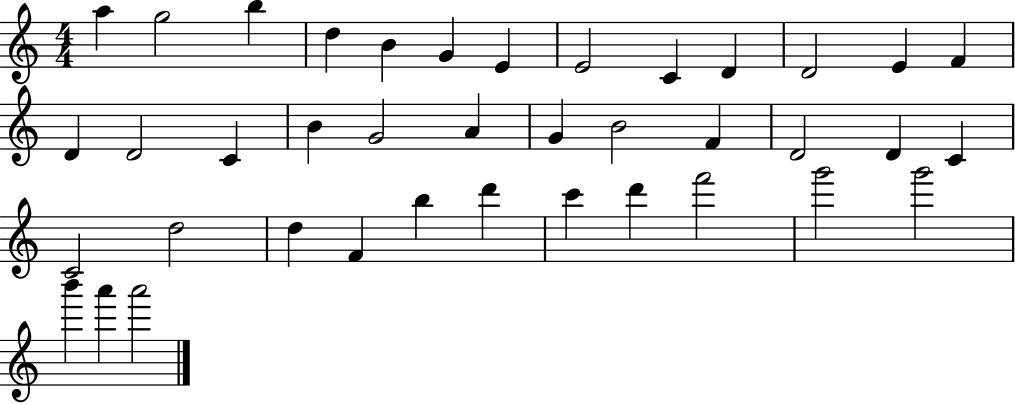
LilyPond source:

{
  \clef treble
  \numericTimeSignature
  \time 4/4
  \key c \major
  a''4 g''2 b''4 | d''4 b'4 g'4 e'4 | e'2 c'4 d'4 | d'2 e'4 f'4 | \break d'4 d'2 c'4 | b'4 g'2 a'4 | g'4 b'2 f'4 | d'2 d'4 c'4 | \break c'2 d''2 | d''4 f'4 b''4 d'''4 | c'''4 d'''4 f'''2 | g'''2 g'''2 | \break b'''4 a'''4 a'''2 | \bar "|."
}